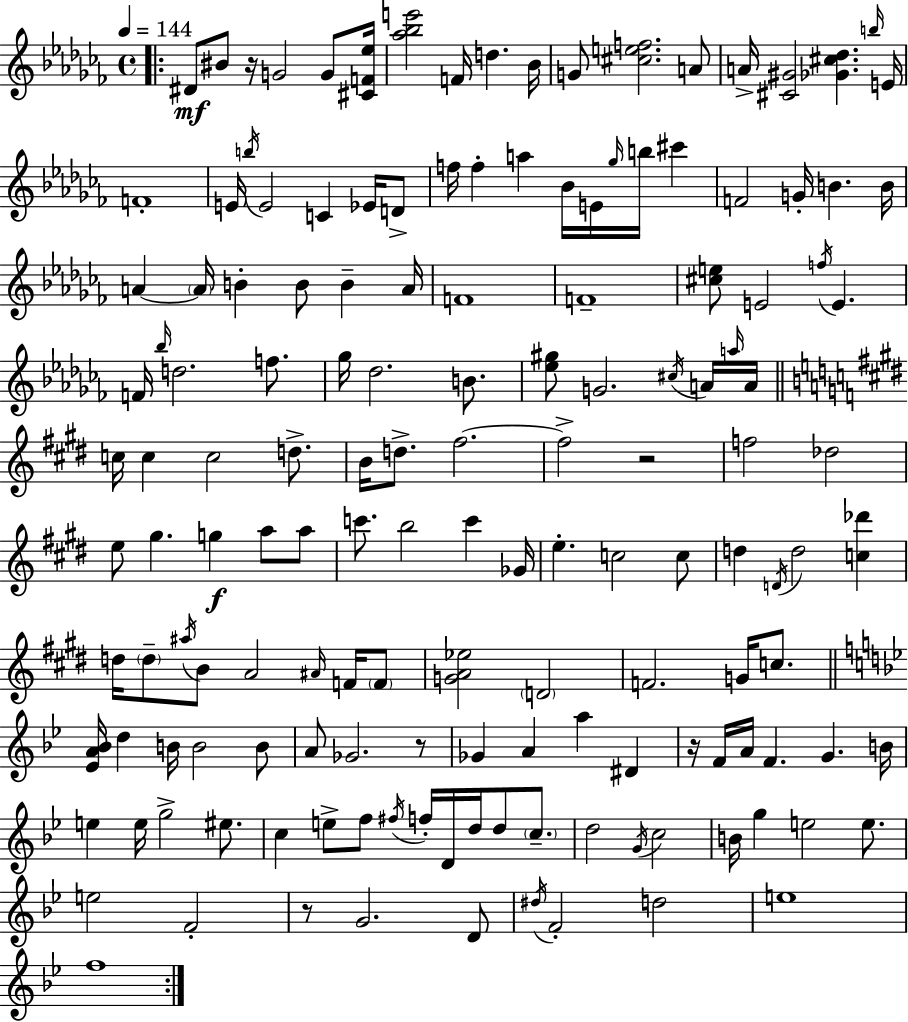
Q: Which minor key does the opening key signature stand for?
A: Ab minor